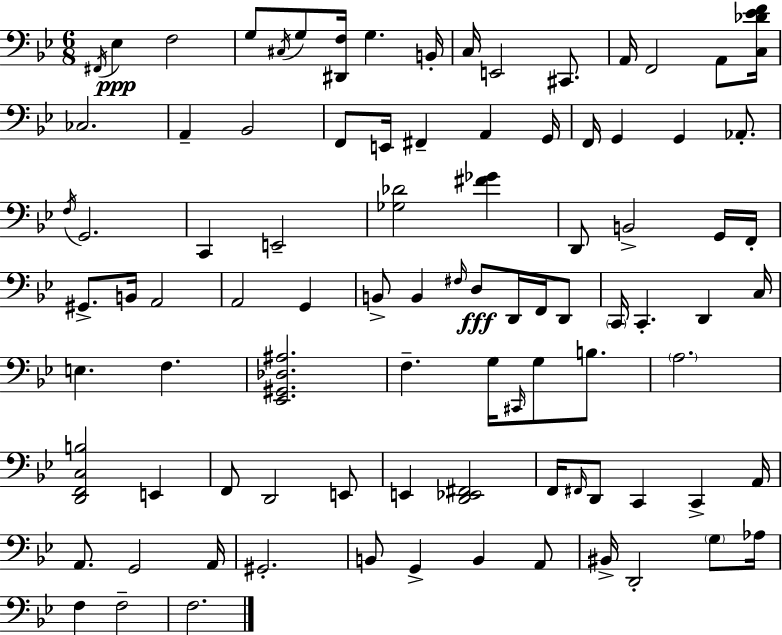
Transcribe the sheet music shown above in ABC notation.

X:1
T:
M:6/8
L:1/8
K:Gm clef=bass
{/^F,,/2} !ppp!E,2 =F,4 | G, {/^C,/2} G, [^D,,F,]/2 G,3 .=B,,/2 | C,/2 =E,,4 ^C,,3/2 | A,,/2 F,,4 A,, [C,_DEF]/2 |
_C,6 | !tenuto!A,,2 B,,4 | F,, =E,,/2 !tenuto!^F,,2 A,,2 G,,/2 | F,,/2 G,,2 G,,2 ._A,,3/2 |
{/F,/2} G,,6 | C,,2 !tenuto!=E,,4 | [_G,_D]4 [^F_G]2 | D,, !accent!=B,,4 G,,/2 .F,,/2 |
!accent!^G,,3/2 =B,,/2 A,,4 | A,,4 G,,2 | !accent!=B,, =B,,2 {^F,/2} !fff!D, D,,/2 =F,,/2 D,, | C,,/2 .C,,3 D,,2 C,/2 |
=E,3 F,3 | [E,,^G,,_D,^A,]6 | !tenuto!F,3 G,/2 {^C,,/2} G, =B,3/2 | A,6 |
[D,,F,,C,=B,]4 =E,,2 | F,, D,,4 =E,, | =E,,2 [D,,_E,,^F,,]4 | F,,/2 {^F,,/2} D,, C,,2 !accent!C,,2 A,,/2 |
A,,3/2 G,,4 A,,/2 | .^G,,6 | =B,, !accent!G,,2 =B,,2 A,, | !accent!^B,,/2 .D,,4 G, _A,/2 |
F,2 !tenuto!F,4 | F,6 |]